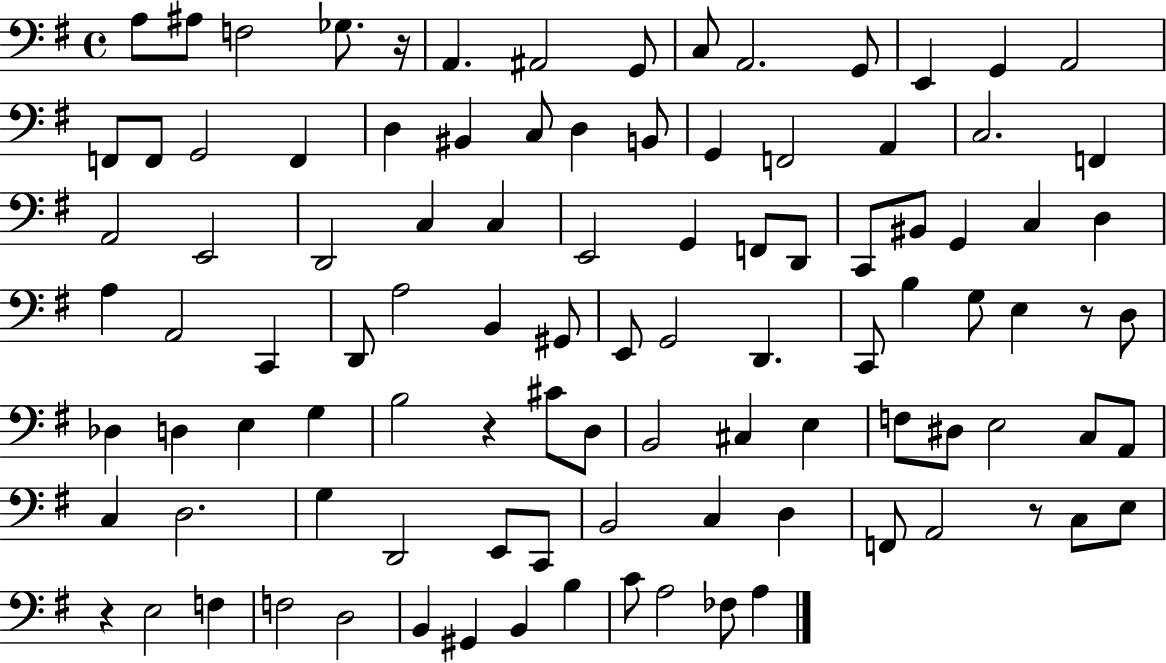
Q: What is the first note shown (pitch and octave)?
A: A3